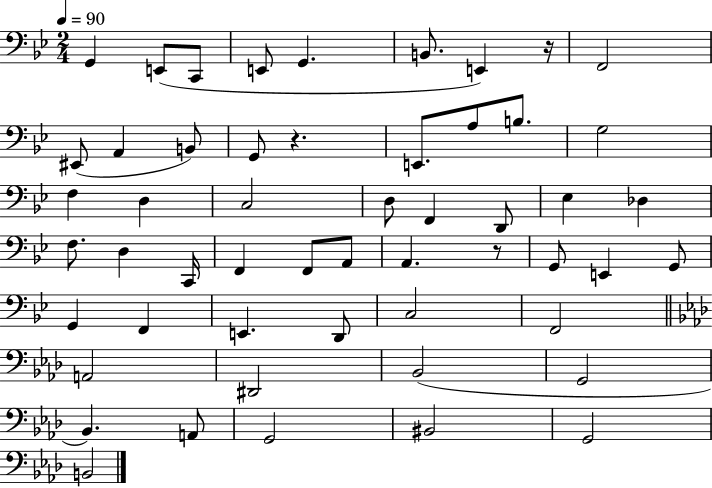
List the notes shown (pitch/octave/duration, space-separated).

G2/q E2/e C2/e E2/e G2/q. B2/e. E2/q R/s F2/h E#2/e A2/q B2/e G2/e R/q. E2/e. A3/e B3/e. G3/h F3/q D3/q C3/h D3/e F2/q D2/e Eb3/q Db3/q F3/e. D3/q C2/s F2/q F2/e A2/e A2/q. R/e G2/e E2/q G2/e G2/q F2/q E2/q. D2/e C3/h F2/h A2/h D#2/h Bb2/h G2/h Bb2/q. A2/e G2/h B#2/h G2/h B2/h